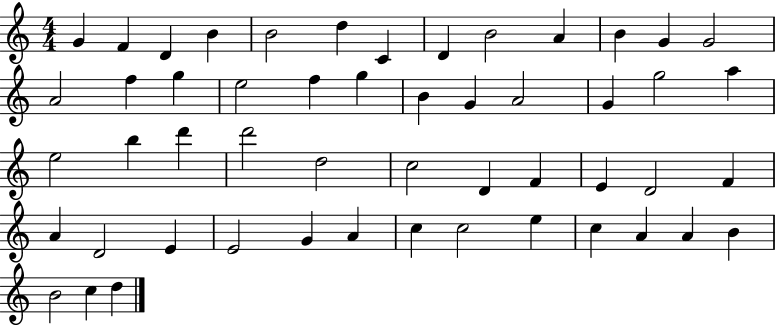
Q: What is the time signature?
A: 4/4